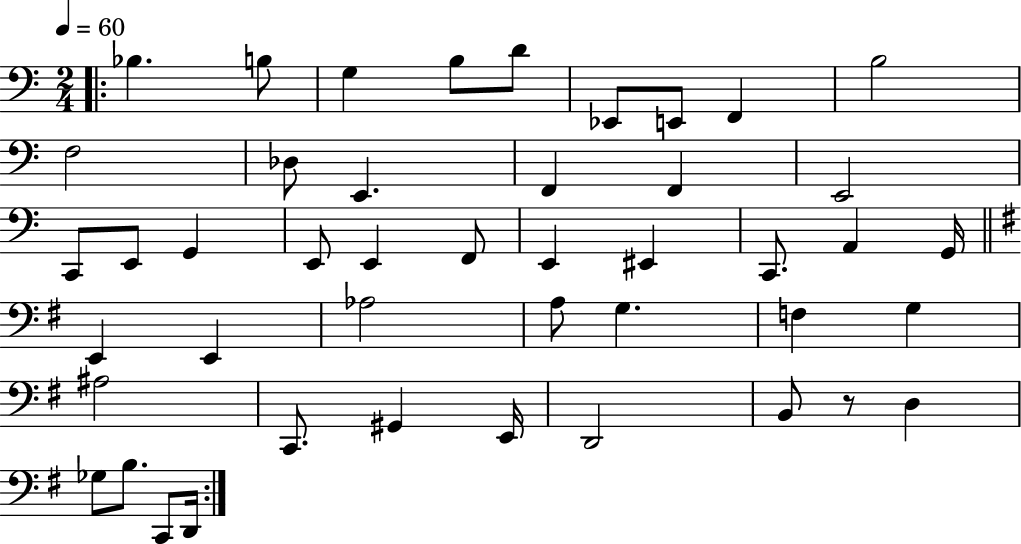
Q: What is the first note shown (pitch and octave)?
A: Bb3